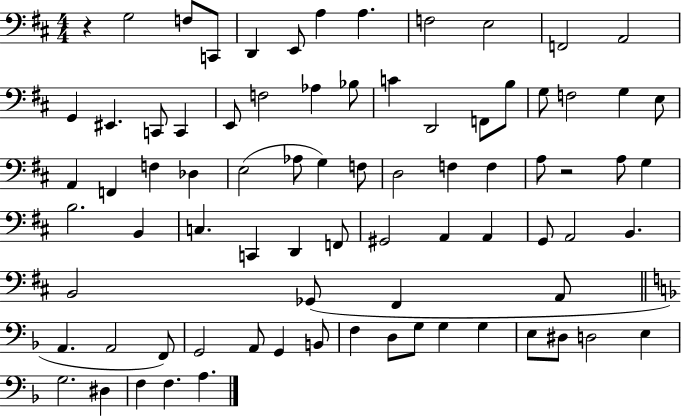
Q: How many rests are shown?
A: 2